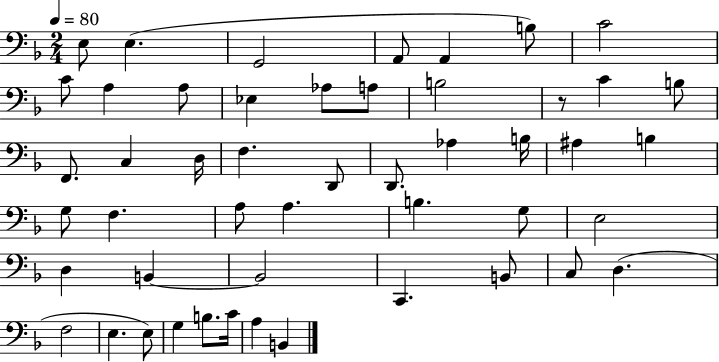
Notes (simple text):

E3/e E3/q. G2/h A2/e A2/q B3/e C4/h C4/e A3/q A3/e Eb3/q Ab3/e A3/e B3/h R/e C4/q B3/e F2/e. C3/q D3/s F3/q. D2/e D2/e. Ab3/q B3/s A#3/q B3/q G3/e F3/q. A3/e A3/q. B3/q. G3/e E3/h D3/q B2/q B2/h C2/q. B2/e C3/e D3/q. F3/h E3/q. E3/e G3/q B3/e. C4/s A3/q B2/q